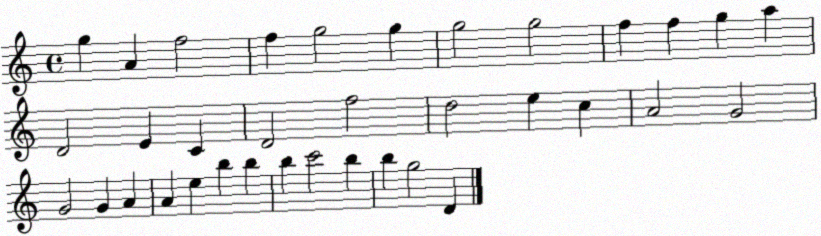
X:1
T:
M:C
L:1/8
K:C
g2 A2 f4 | f2 g4 g2 | g4 g4 | f2 f2 g2 a2 |
D4 E2 C2 | D4 f4 | d4 e2 c2 | A4 G4 |
G4 G2 A2 | A2 e2 b2 b2 | b2 c'4 b2 | b2 g4 D2 |]